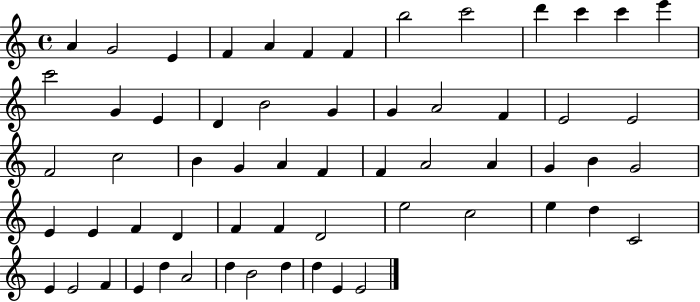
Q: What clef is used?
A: treble